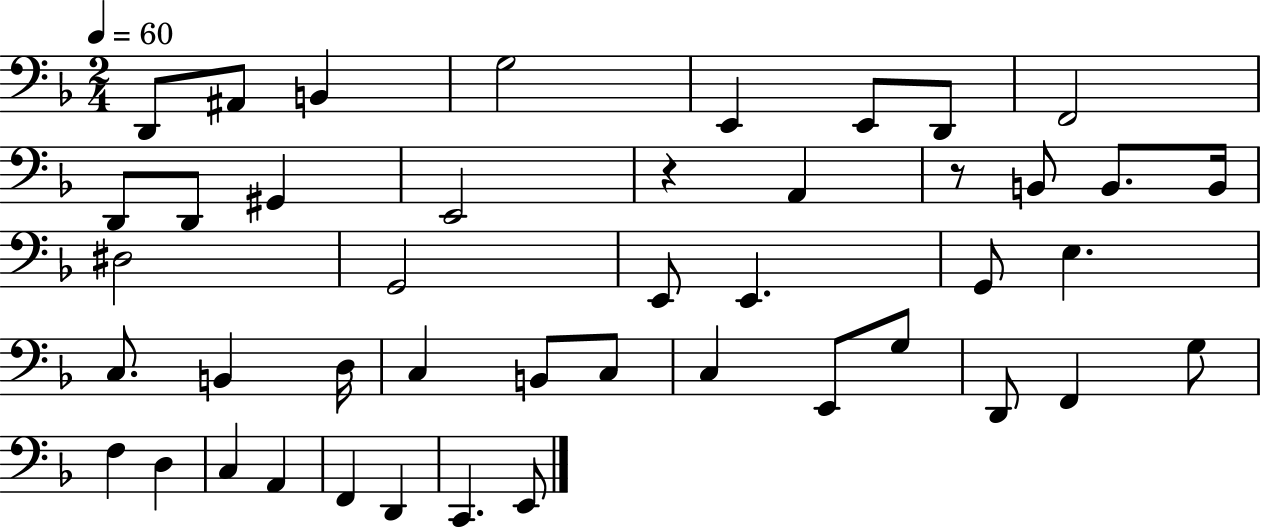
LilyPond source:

{
  \clef bass
  \numericTimeSignature
  \time 2/4
  \key f \major
  \tempo 4 = 60
  d,8 ais,8 b,4 | g2 | e,4 e,8 d,8 | f,2 | \break d,8 d,8 gis,4 | e,2 | r4 a,4 | r8 b,8 b,8. b,16 | \break dis2 | g,2 | e,8 e,4. | g,8 e4. | \break c8. b,4 d16 | c4 b,8 c8 | c4 e,8 g8 | d,8 f,4 g8 | \break f4 d4 | c4 a,4 | f,4 d,4 | c,4. e,8 | \break \bar "|."
}